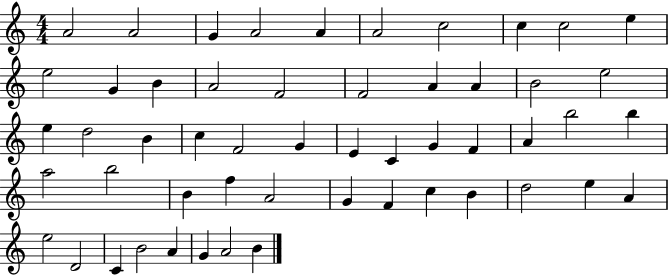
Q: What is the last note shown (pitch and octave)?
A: B4